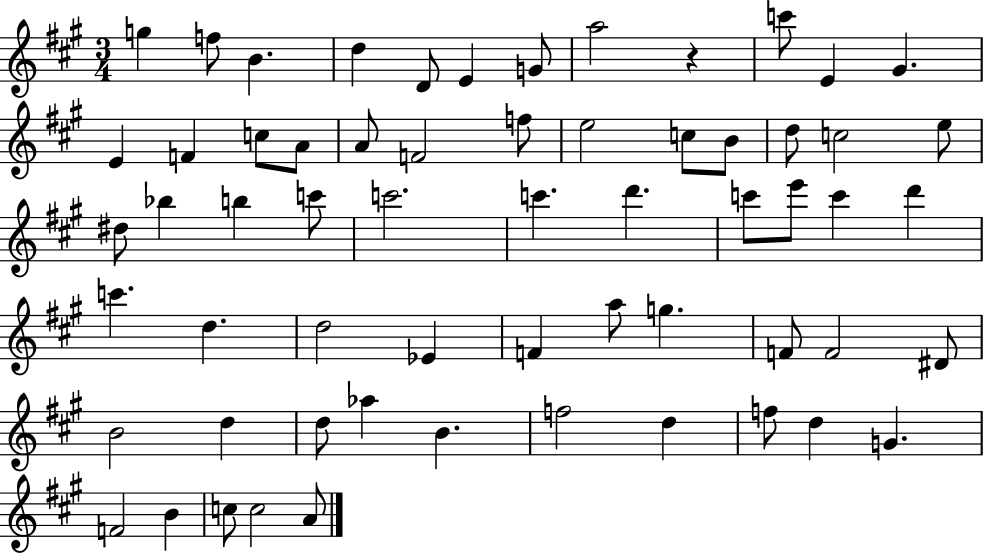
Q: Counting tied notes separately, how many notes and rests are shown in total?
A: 61